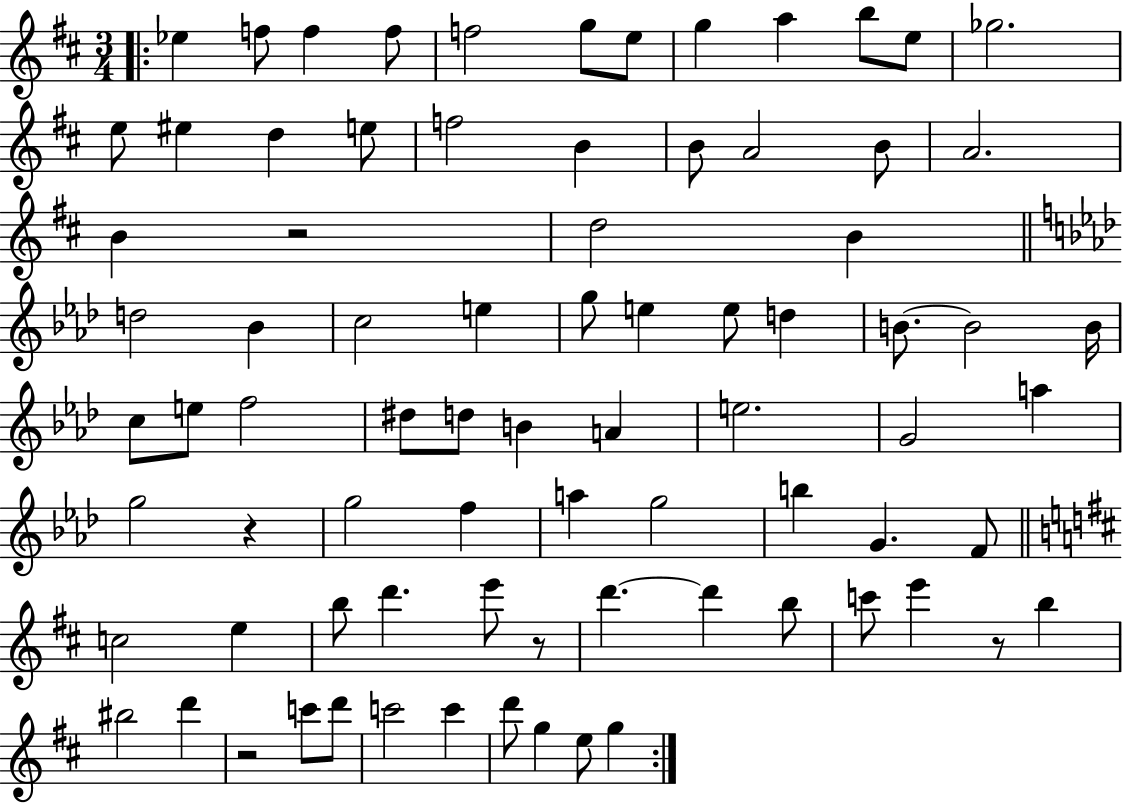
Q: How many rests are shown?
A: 5